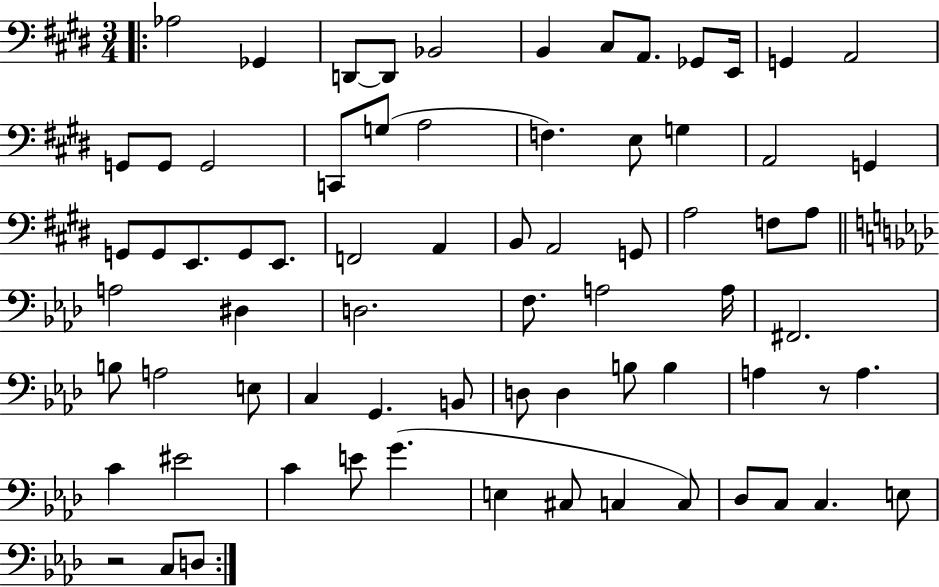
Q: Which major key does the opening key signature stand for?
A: E major